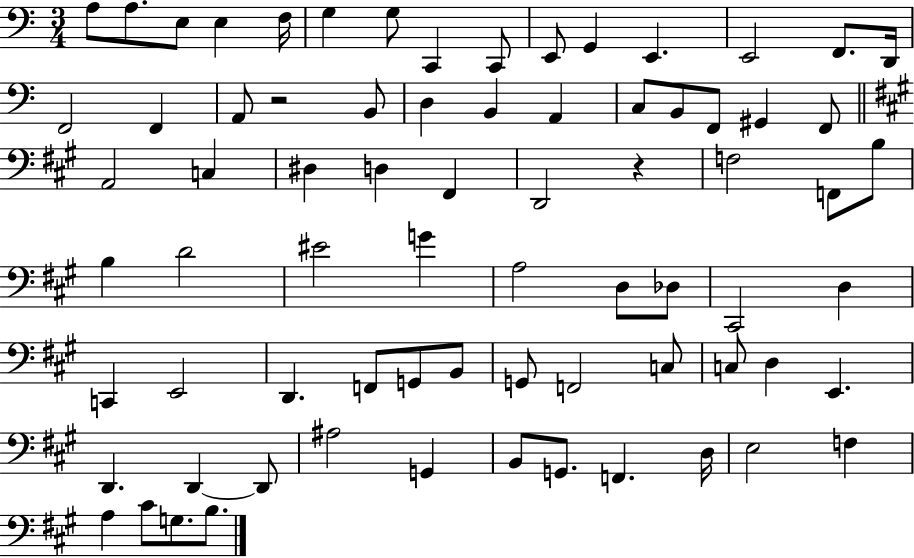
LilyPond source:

{
  \clef bass
  \numericTimeSignature
  \time 3/4
  \key c \major
  a8 a8. e8 e4 f16 | g4 g8 c,4 c,8 | e,8 g,4 e,4. | e,2 f,8. d,16 | \break f,2 f,4 | a,8 r2 b,8 | d4 b,4 a,4 | c8 b,8 f,8 gis,4 f,8 | \break \bar "||" \break \key a \major a,2 c4 | dis4 d4 fis,4 | d,2 r4 | f2 f,8 b8 | \break b4 d'2 | eis'2 g'4 | a2 d8 des8 | cis,2 d4 | \break c,4 e,2 | d,4. f,8 g,8 b,8 | g,8 f,2 c8 | c8 d4 e,4. | \break d,4. d,4~ d,8 | ais2 g,4 | b,8 g,8. f,4. d16 | e2 f4 | \break a4 cis'8 g8. b8. | \bar "|."
}